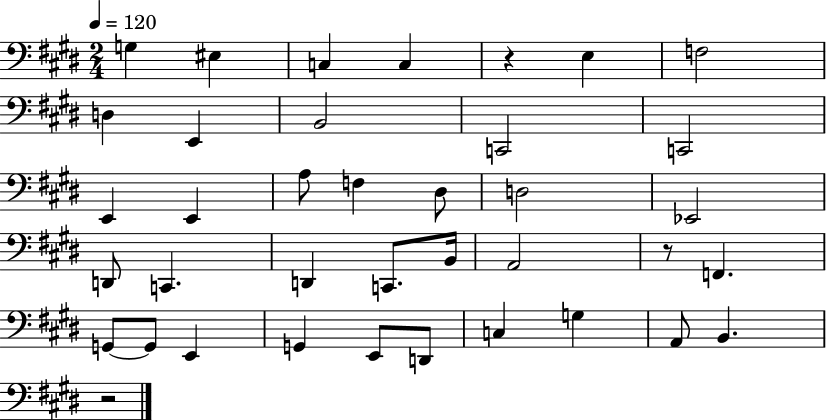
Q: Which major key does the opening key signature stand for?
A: E major